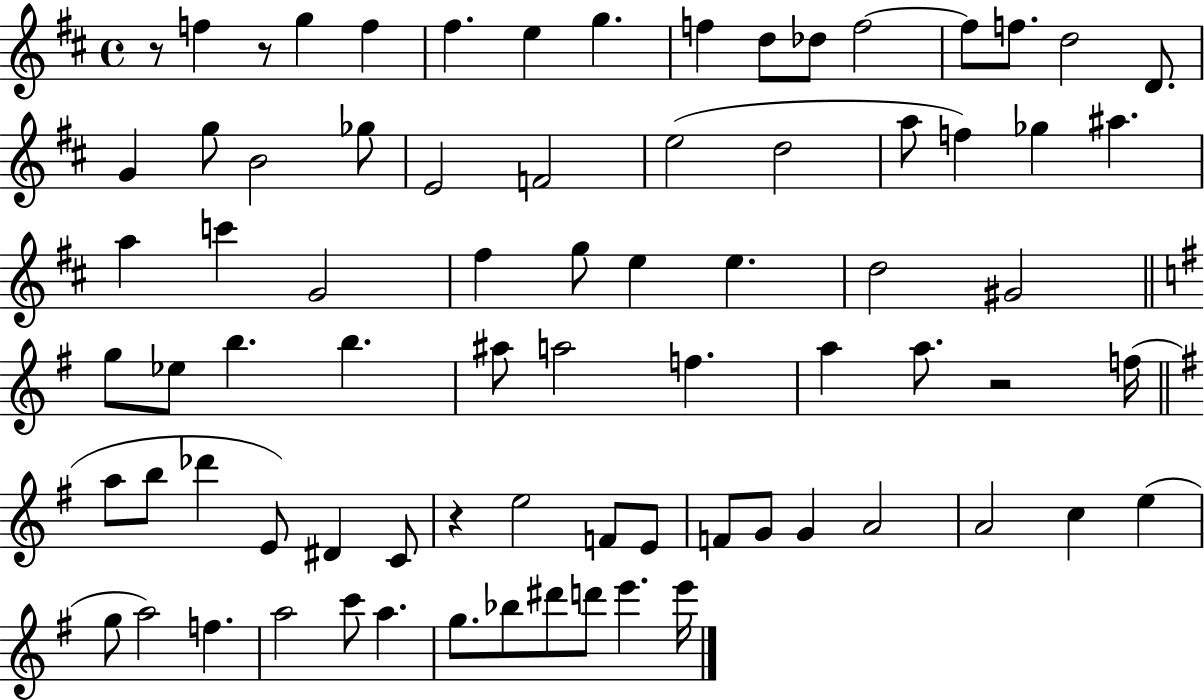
{
  \clef treble
  \time 4/4
  \defaultTimeSignature
  \key d \major
  r8 f''4 r8 g''4 f''4 | fis''4. e''4 g''4. | f''4 d''8 des''8 f''2~ | f''8 f''8. d''2 d'8. | \break g'4 g''8 b'2 ges''8 | e'2 f'2 | e''2( d''2 | a''8 f''4) ges''4 ais''4. | \break a''4 c'''4 g'2 | fis''4 g''8 e''4 e''4. | d''2 gis'2 | \bar "||" \break \key g \major g''8 ees''8 b''4. b''4. | ais''8 a''2 f''4. | a''4 a''8. r2 f''16( | \bar "||" \break \key e \minor a''8 b''8 des'''4 e'8) dis'4 c'8 | r4 e''2 f'8 e'8 | f'8 g'8 g'4 a'2 | a'2 c''4 e''4( | \break g''8 a''2) f''4. | a''2 c'''8 a''4. | g''8. bes''8 dis'''8 d'''8 e'''4. e'''16 | \bar "|."
}